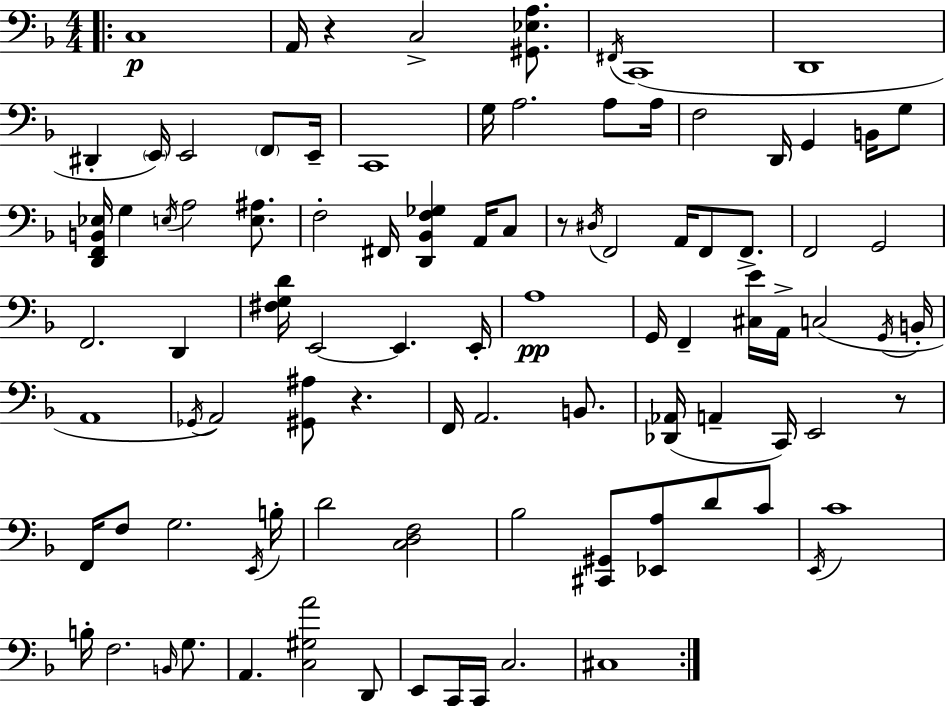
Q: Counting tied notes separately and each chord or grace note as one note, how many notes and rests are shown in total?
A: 94